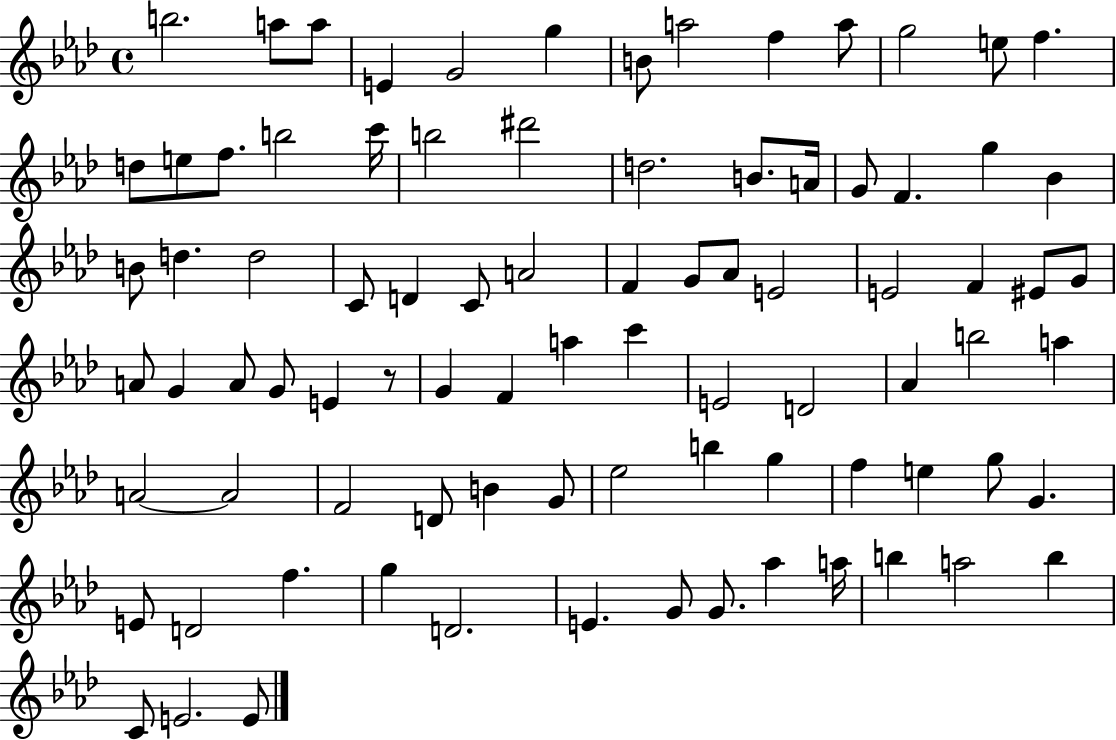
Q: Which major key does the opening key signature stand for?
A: Ab major